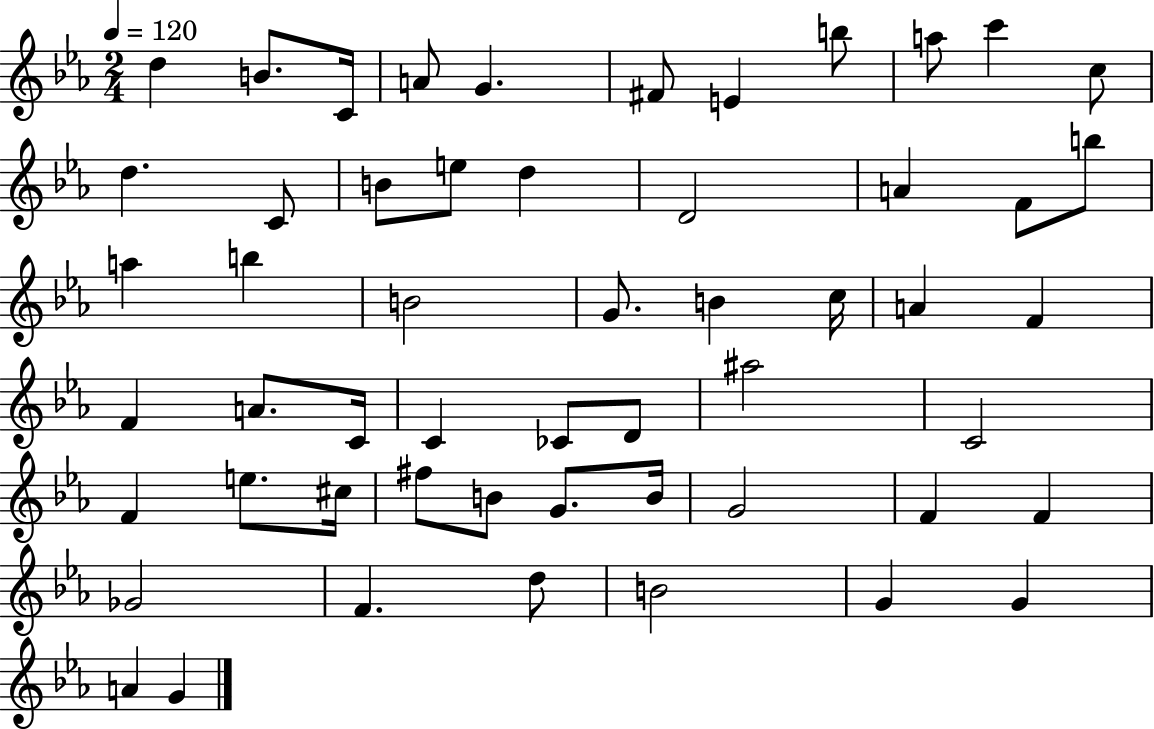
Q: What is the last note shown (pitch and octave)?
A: G4